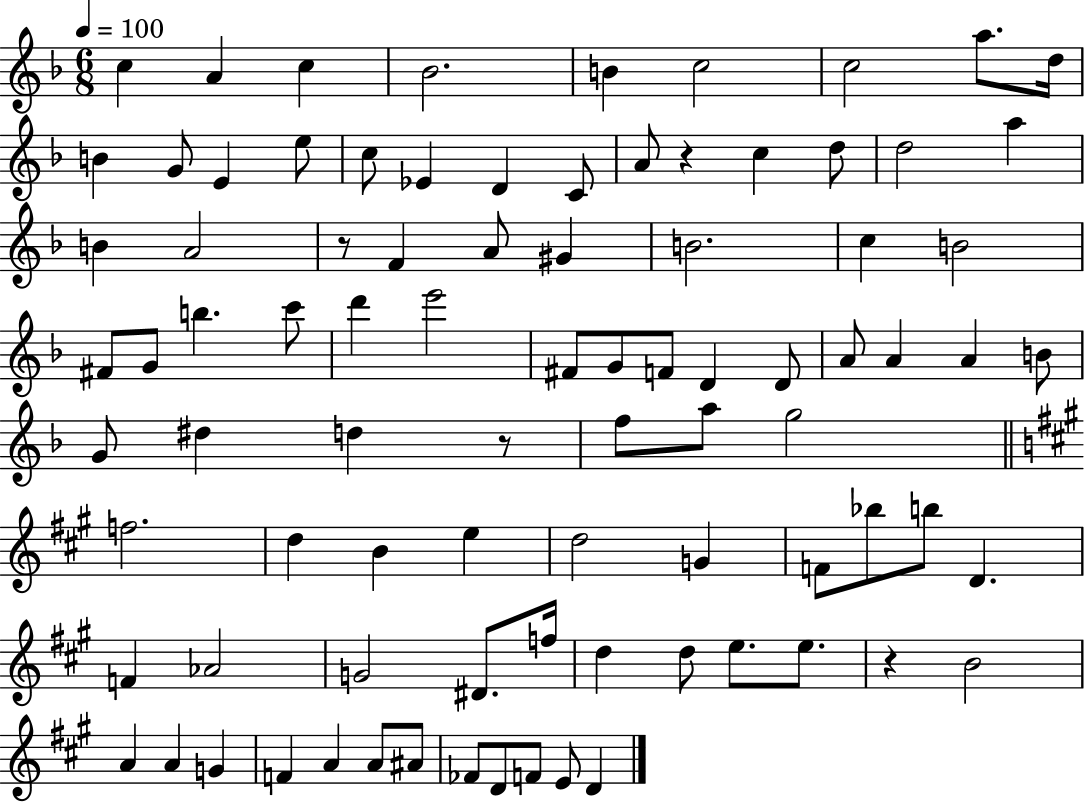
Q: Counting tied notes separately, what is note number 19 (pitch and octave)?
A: C5